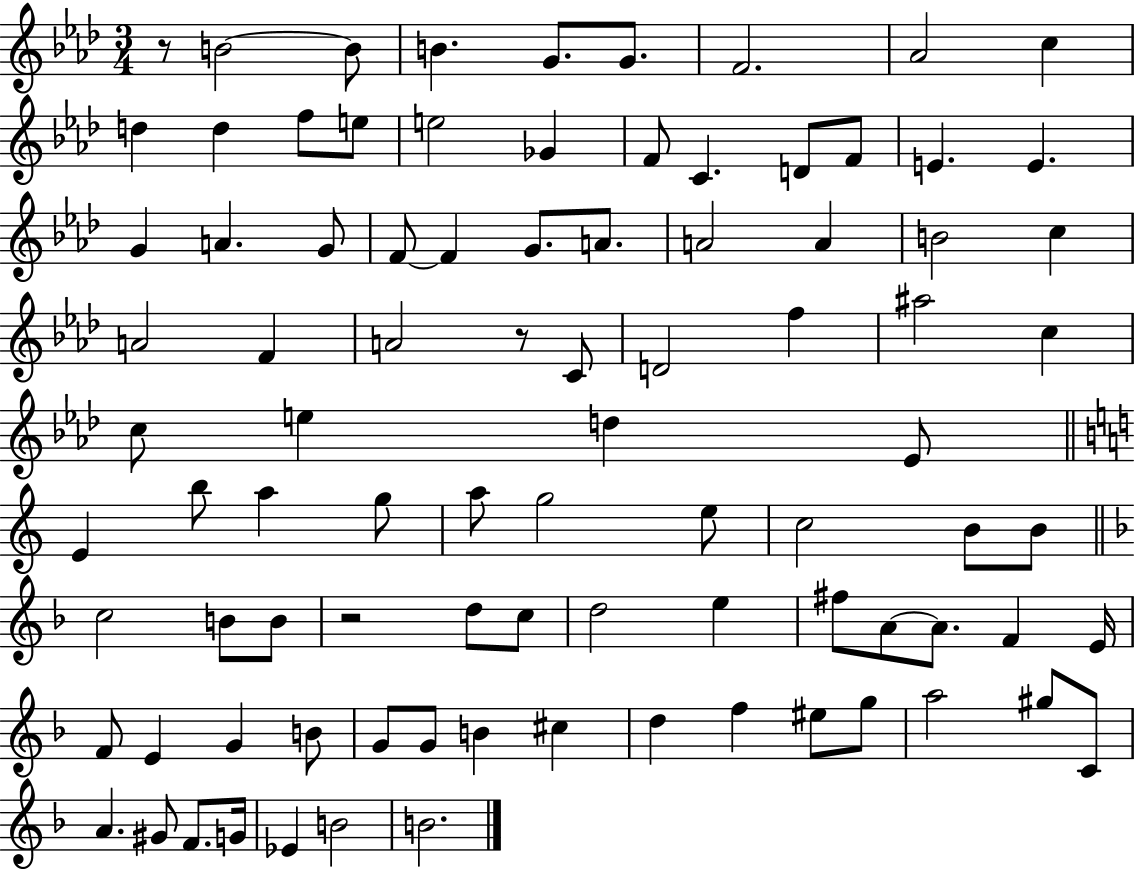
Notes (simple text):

R/e B4/h B4/e B4/q. G4/e. G4/e. F4/h. Ab4/h C5/q D5/q D5/q F5/e E5/e E5/h Gb4/q F4/e C4/q. D4/e F4/e E4/q. E4/q. G4/q A4/q. G4/e F4/e F4/q G4/e. A4/e. A4/h A4/q B4/h C5/q A4/h F4/q A4/h R/e C4/e D4/h F5/q A#5/h C5/q C5/e E5/q D5/q Eb4/e E4/q B5/e A5/q G5/e A5/e G5/h E5/e C5/h B4/e B4/e C5/h B4/e B4/e R/h D5/e C5/e D5/h E5/q F#5/e A4/e A4/e. F4/q E4/s F4/e E4/q G4/q B4/e G4/e G4/e B4/q C#5/q D5/q F5/q E#5/e G5/e A5/h G#5/e C4/e A4/q. G#4/e F4/e. G4/s Eb4/q B4/h B4/h.